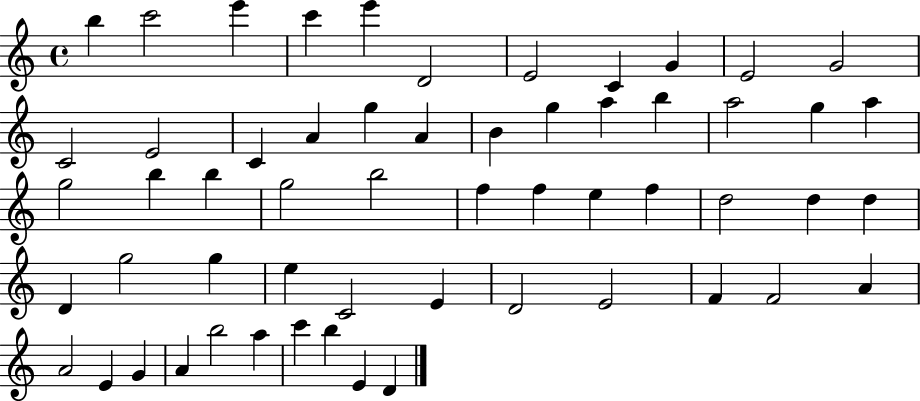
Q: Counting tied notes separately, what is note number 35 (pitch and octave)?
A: D5